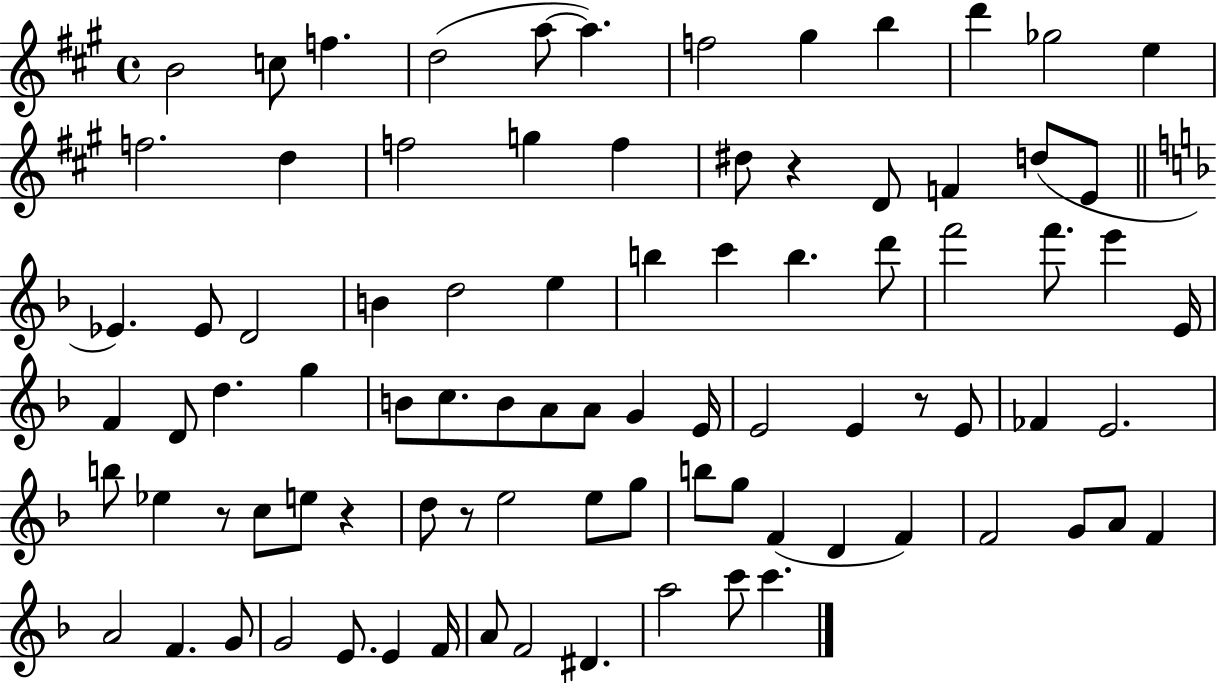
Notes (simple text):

B4/h C5/e F5/q. D5/h A5/e A5/q. F5/h G#5/q B5/q D6/q Gb5/h E5/q F5/h. D5/q F5/h G5/q F5/q D#5/e R/q D4/e F4/q D5/e E4/e Eb4/q. Eb4/e D4/h B4/q D5/h E5/q B5/q C6/q B5/q. D6/e F6/h F6/e. E6/q E4/s F4/q D4/e D5/q. G5/q B4/e C5/e. B4/e A4/e A4/e G4/q E4/s E4/h E4/q R/e E4/e Fb4/q E4/h. B5/e Eb5/q R/e C5/e E5/e R/q D5/e R/e E5/h E5/e G5/e B5/e G5/e F4/q D4/q F4/q F4/h G4/e A4/e F4/q A4/h F4/q. G4/e G4/h E4/e. E4/q F4/s A4/e F4/h D#4/q. A5/h C6/e C6/q.